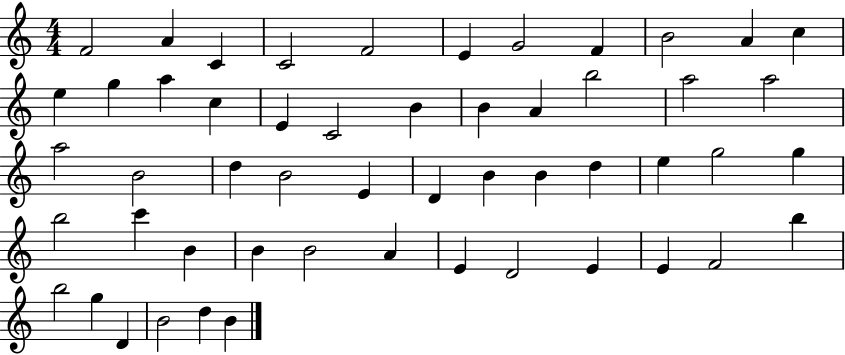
X:1
T:
M:4/4
L:1/8
K:C
F4 A2 C2 | C4 F4 | E2 G4 F2 | B4 A2 c2 |
e2 g2 a2 c2 | E2 C4 B2 | B2 A2 b4 | a4 a4 |
a4 B4 | d2 B4 E2 | D2 B2 B2 d2 | e2 g4 g2 |
b4 c'2 B2 | B2 B4 A2 | E2 D4 E2 | E2 F4 b2 |
b4 g2 D2 | B4 d2 B2 |]